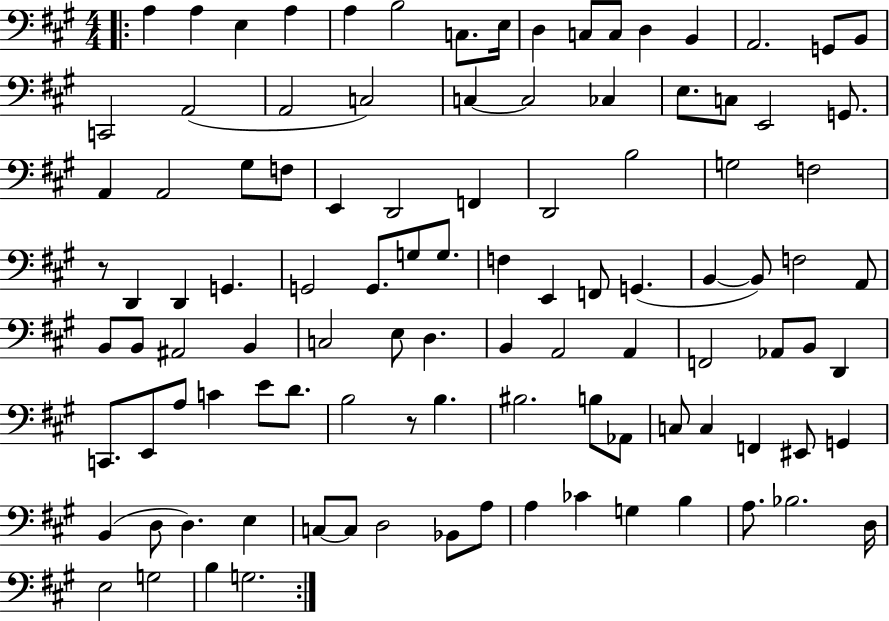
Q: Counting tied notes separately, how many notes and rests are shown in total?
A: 105